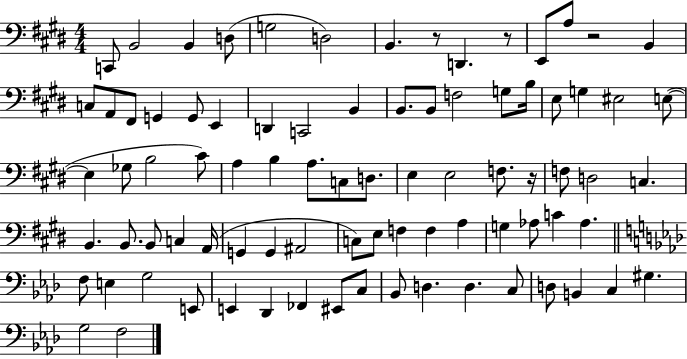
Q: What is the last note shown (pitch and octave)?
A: F3